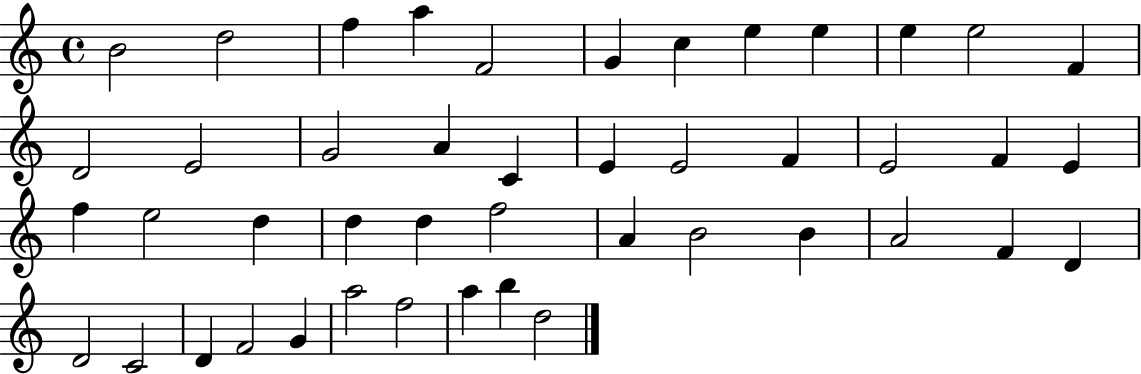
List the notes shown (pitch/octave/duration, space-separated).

B4/h D5/h F5/q A5/q F4/h G4/q C5/q E5/q E5/q E5/q E5/h F4/q D4/h E4/h G4/h A4/q C4/q E4/q E4/h F4/q E4/h F4/q E4/q F5/q E5/h D5/q D5/q D5/q F5/h A4/q B4/h B4/q A4/h F4/q D4/q D4/h C4/h D4/q F4/h G4/q A5/h F5/h A5/q B5/q D5/h